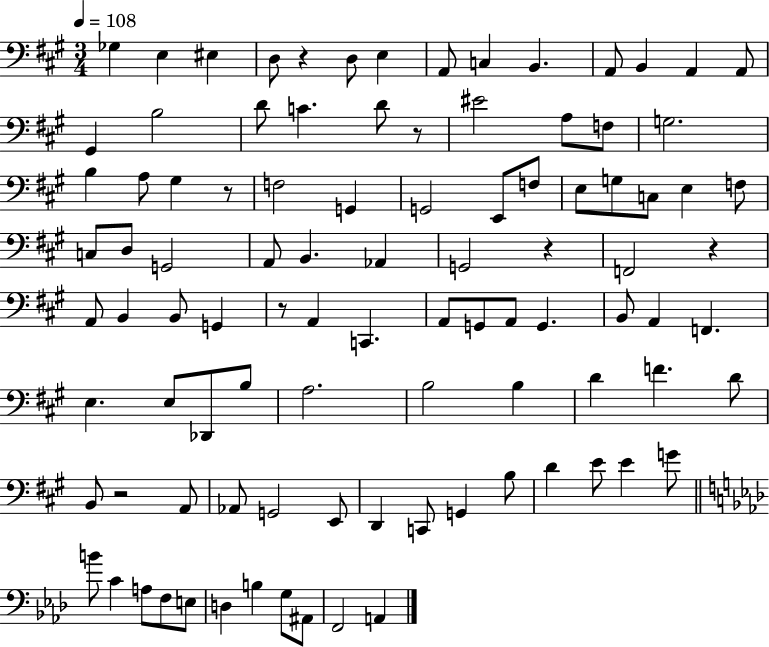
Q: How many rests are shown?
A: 7